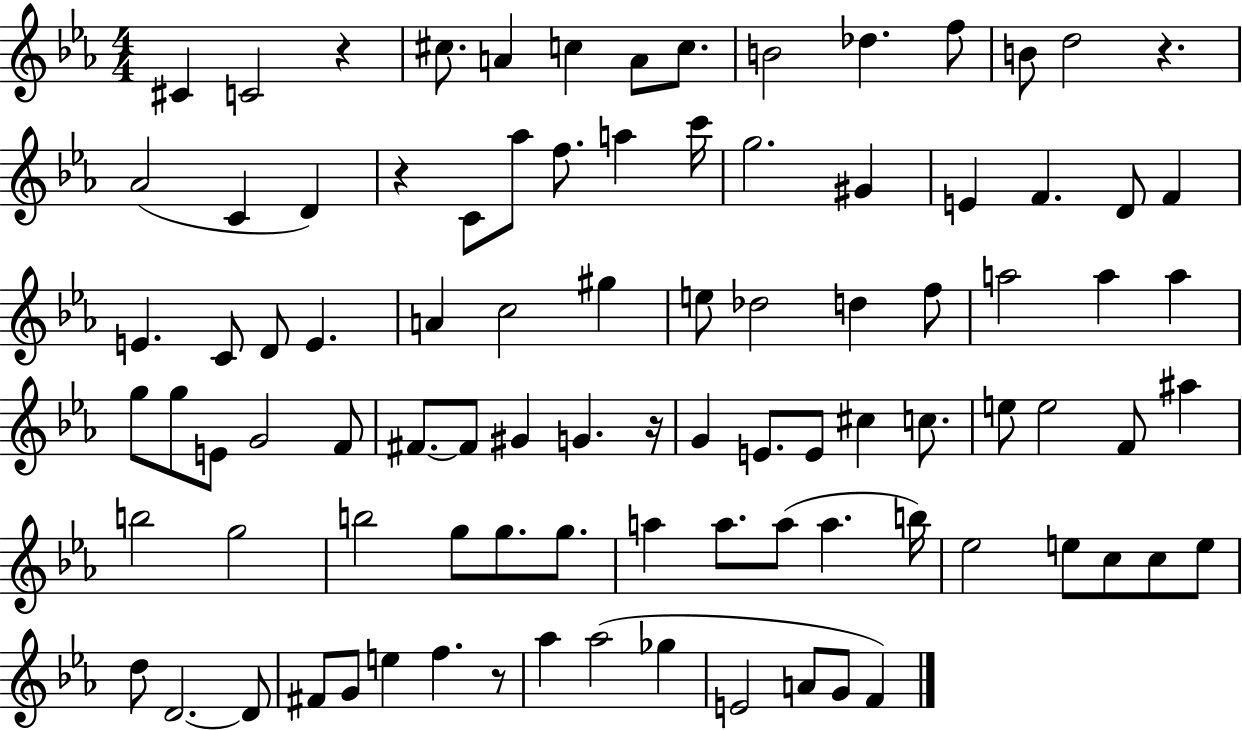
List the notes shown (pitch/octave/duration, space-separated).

C#4/q C4/h R/q C#5/e. A4/q C5/q A4/e C5/e. B4/h Db5/q. F5/e B4/e D5/h R/q. Ab4/h C4/q D4/q R/q C4/e Ab5/e F5/e. A5/q C6/s G5/h. G#4/q E4/q F4/q. D4/e F4/q E4/q. C4/e D4/e E4/q. A4/q C5/h G#5/q E5/e Db5/h D5/q F5/e A5/h A5/q A5/q G5/e G5/e E4/e G4/h F4/e F#4/e. F#4/e G#4/q G4/q. R/s G4/q E4/e. E4/e C#5/q C5/e. E5/e E5/h F4/e A#5/q B5/h G5/h B5/h G5/e G5/e. G5/e. A5/q A5/e. A5/e A5/q. B5/s Eb5/h E5/e C5/e C5/e E5/e D5/e D4/h. D4/e F#4/e G4/e E5/q F5/q. R/e Ab5/q Ab5/h Gb5/q E4/h A4/e G4/e F4/q